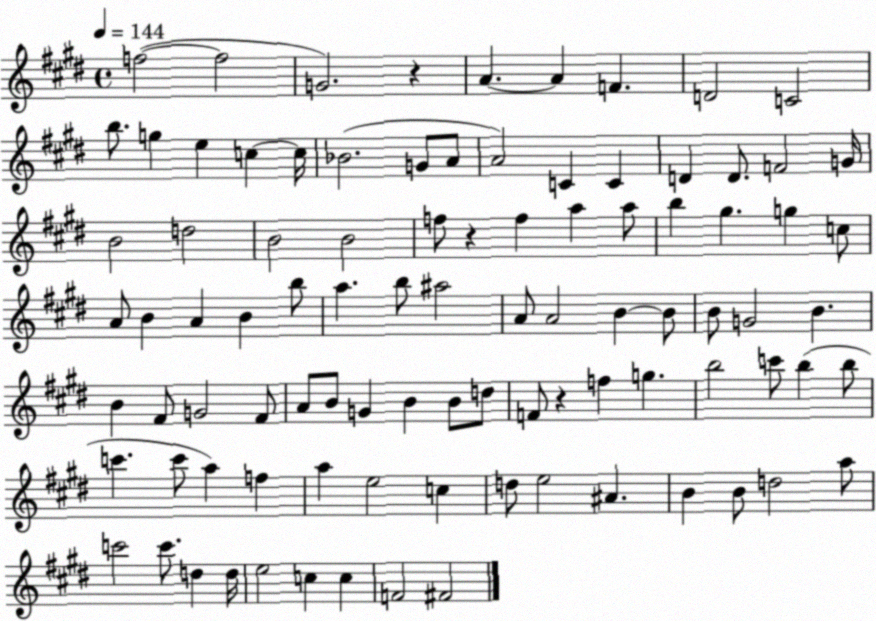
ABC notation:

X:1
T:
M:C
L:1/8
Q:1/4=144
K:E
(=f4- =f4 | =G6) z2 | A3- A2 =F3 | =D4 =C4 |
b3/2 =g2 e2 =c2- =c/2 | (_B6 =G A | A4) =C2 =C2 | =D2 =D3/2 =F4 =G/2 |
B4 =d4 | B4 B4 | =f z2 =f2 a2 a | b2 g3 =g2 =c |
A B2 A2 B2 b | a3 b ^a4 | A A4 B2- B | B =G4 B3 |
B2 F =G4 F | A B =G2 B2 B =d | =F z2 =f2 =g3 | b4 =c' (b2 b |
=c'3 =c' a2) =f2 | a2 e4 =c2 | =d e4 ^A3 | B2 B =d4 a |
=c'4 =c'3/2 =d2 =d/2 | e4 =c2 =c2 | =F4 ^F4 |]